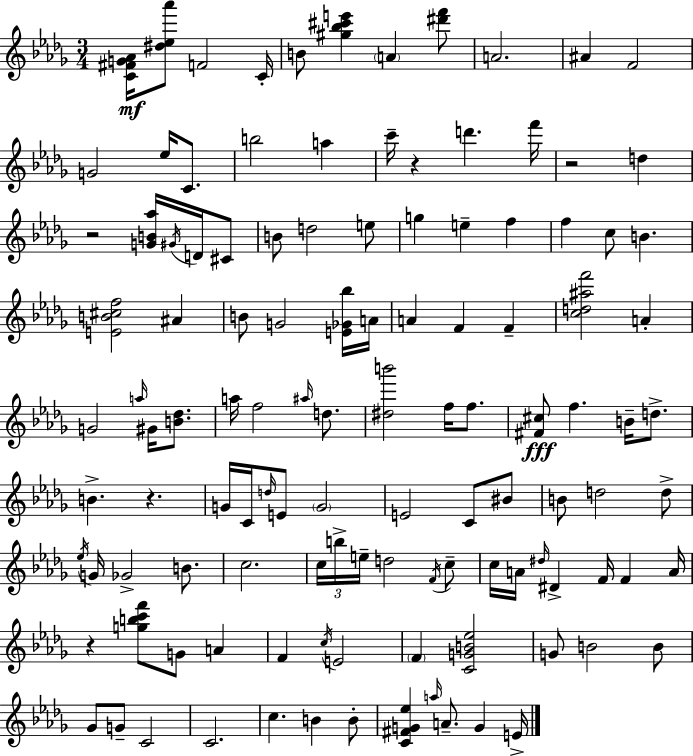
[C4,F#4,G4,Ab4]/s [D#5,Eb5,Ab6]/e F4/h C4/s B4/e [G#5,Bb5,C#6,E6]/q A4/q [D#6,F6]/e A4/h. A#4/q F4/h G4/h Eb5/s C4/e. B5/h A5/q C6/s R/q D6/q. F6/s R/h D5/q R/h [G4,B4,Ab5]/s {G#4/s} D4/s C#4/e B4/e D5/h E5/e G5/q E5/q F5/q F5/q C5/e B4/q. [E4,B4,C#5,F5]/h A#4/q B4/e G4/h [E4,Gb4,Bb5]/s A4/s A4/q F4/q F4/q [C5,D5,A#5,F6]/h A4/q G4/h {A5/s} G#4/s [B4,Db5]/e. A5/s F5/h {A#5/s} D5/e. [D#5,B6]/h F5/s F5/e. [F#4,C#5]/e F5/q. B4/s D5/e. B4/q. R/q. G4/s C4/s {D5/s} E4/e G4/h E4/h C4/e B#4/e B4/e D5/h D5/e {Eb5/s} G4/s Gb4/h B4/e. C5/h. 3(C5/s B5/s E5/s) D5/h {F4/s} C5/e C5/s A4/s {D#5/s} D#4/q F4/s F4/q A4/s R/q [G5,B5,C6,F6]/e G4/e A4/q F4/q {C5/s} E4/h F4/q [C4,G4,B4,Eb5]/h G4/e B4/h B4/e Gb4/e G4/e C4/h C4/h. C5/q. B4/q B4/e [C4,F#4,G4,Eb5]/q {A5/s} A4/e. G4/q E4/s